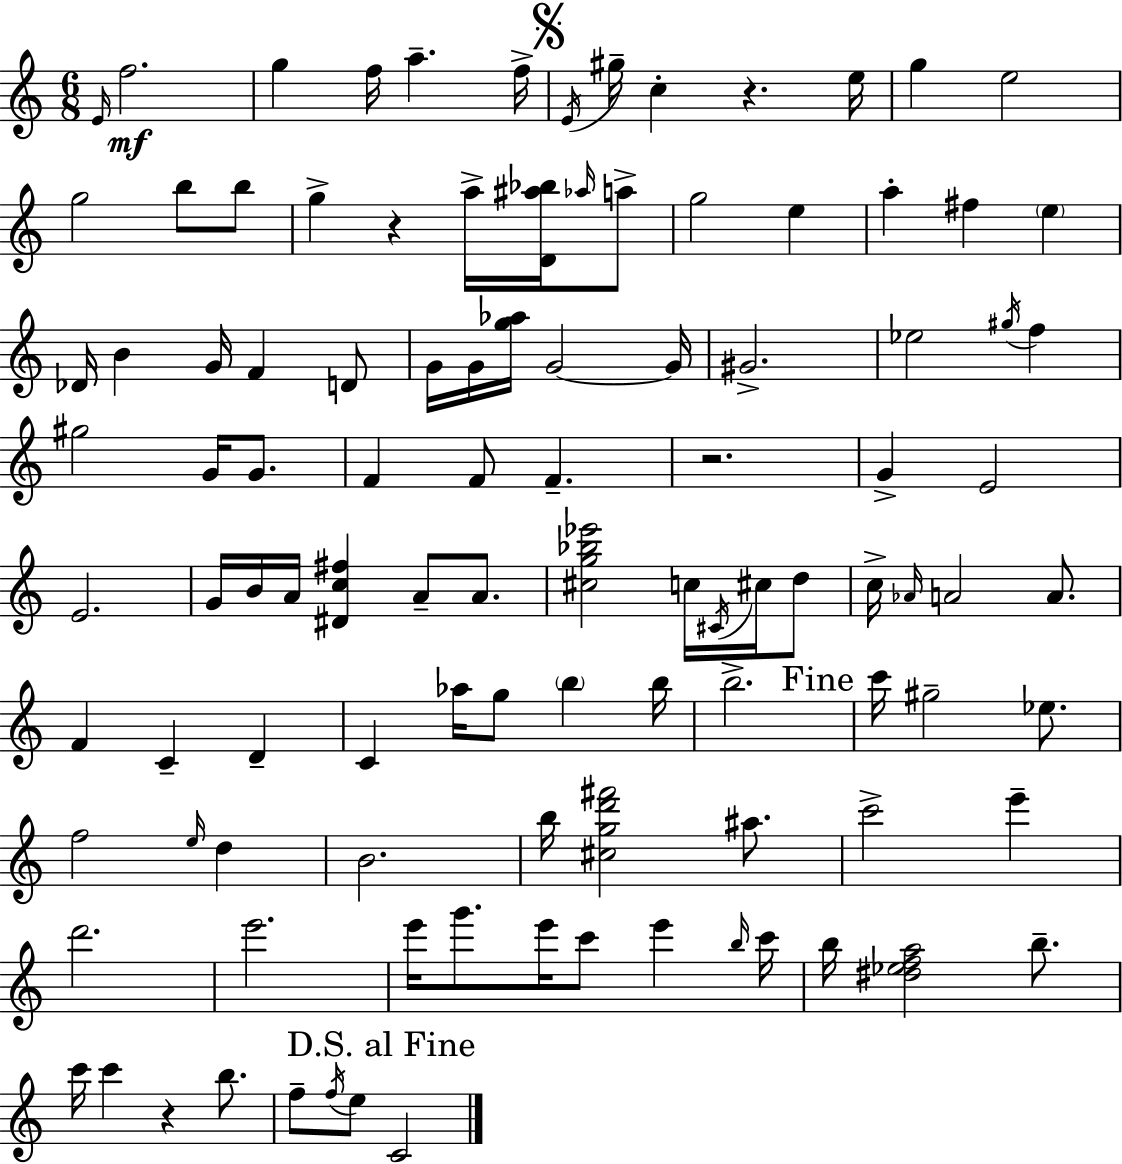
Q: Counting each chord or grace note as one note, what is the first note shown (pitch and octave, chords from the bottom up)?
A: E4